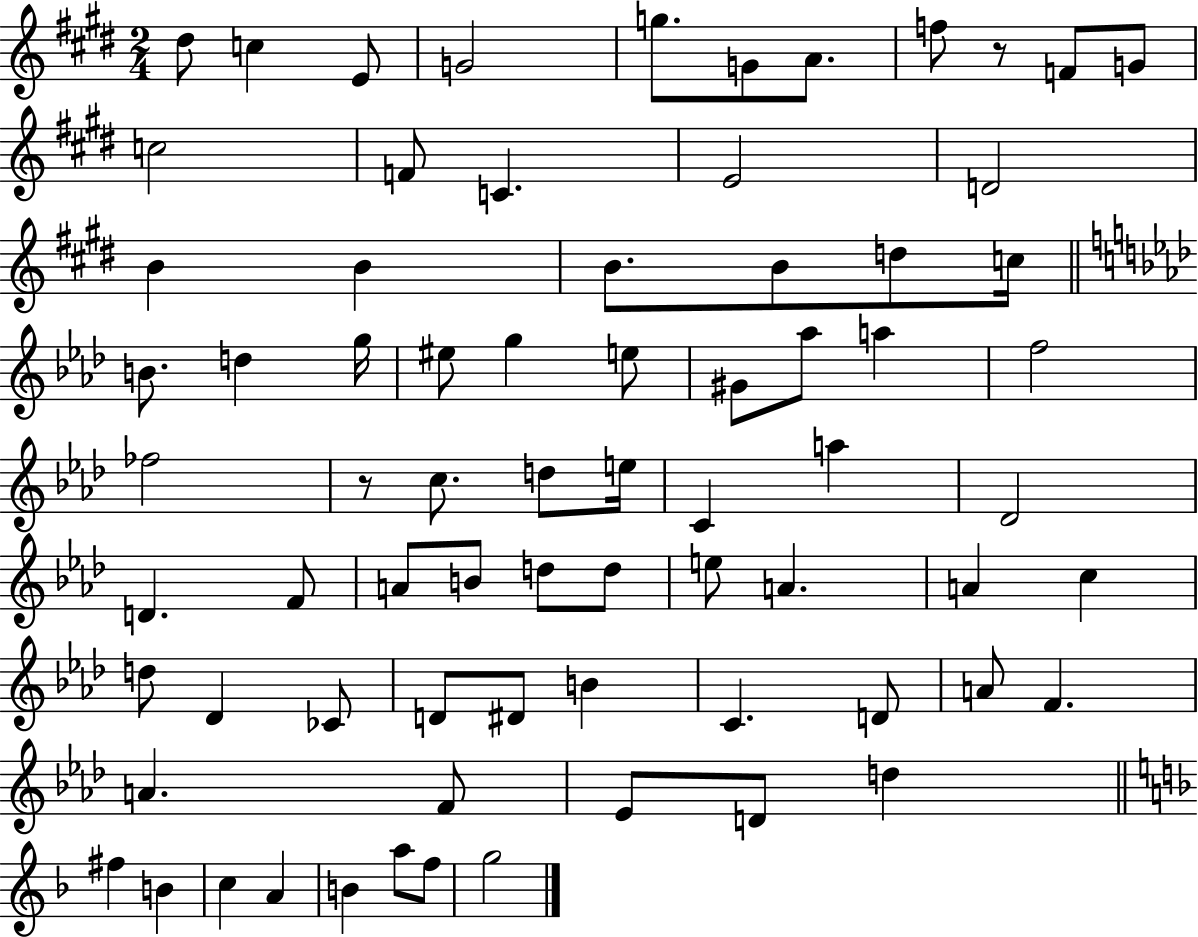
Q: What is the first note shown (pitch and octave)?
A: D#5